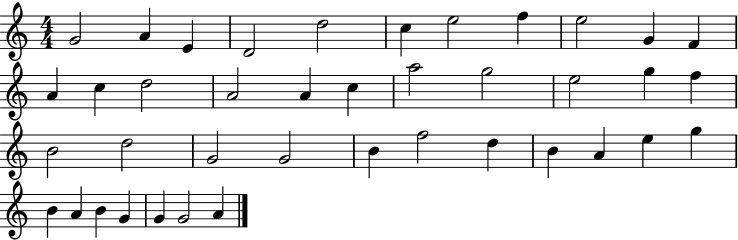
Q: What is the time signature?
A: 4/4